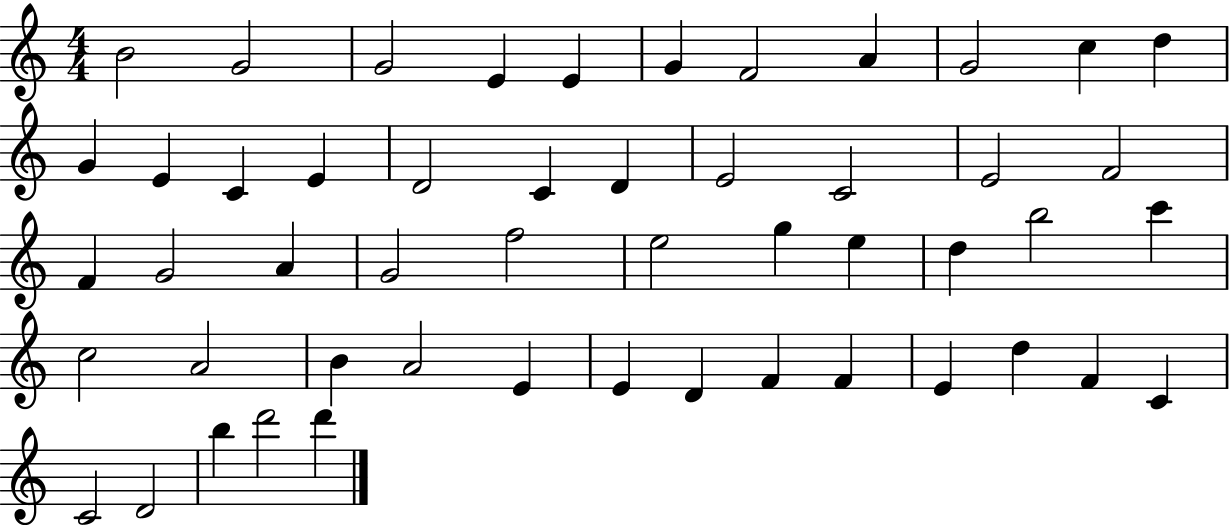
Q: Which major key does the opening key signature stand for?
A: C major